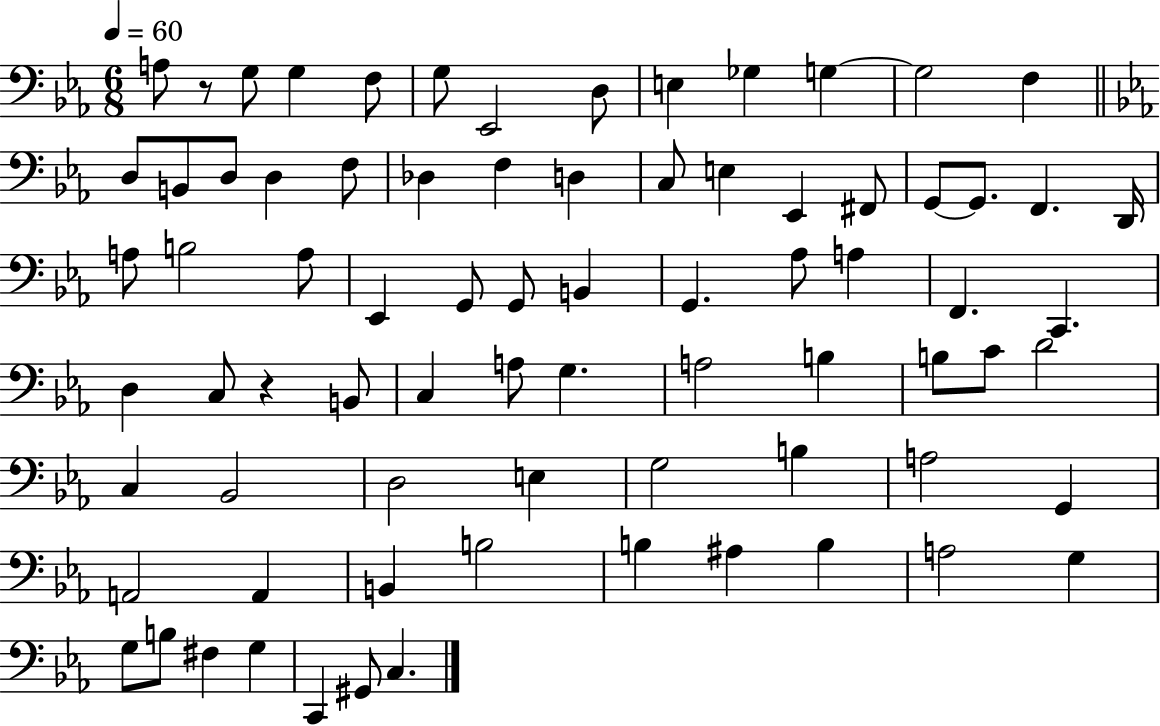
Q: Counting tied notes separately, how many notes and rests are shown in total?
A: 77